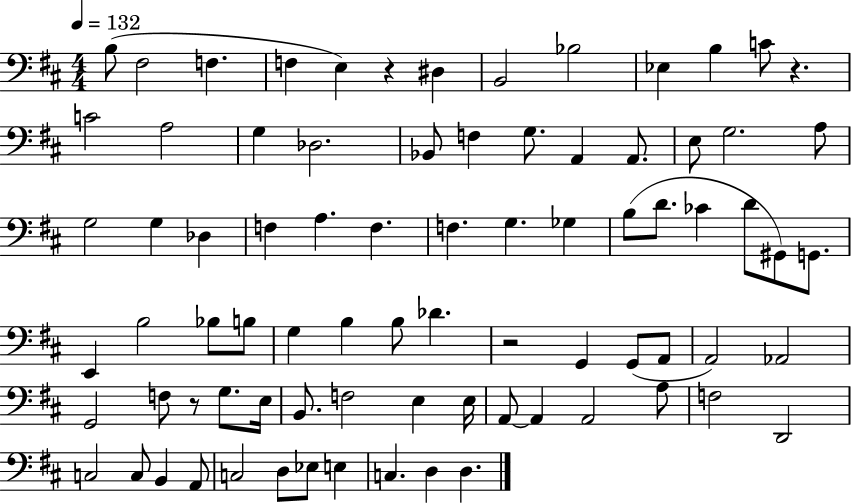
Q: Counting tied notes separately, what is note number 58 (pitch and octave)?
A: E3